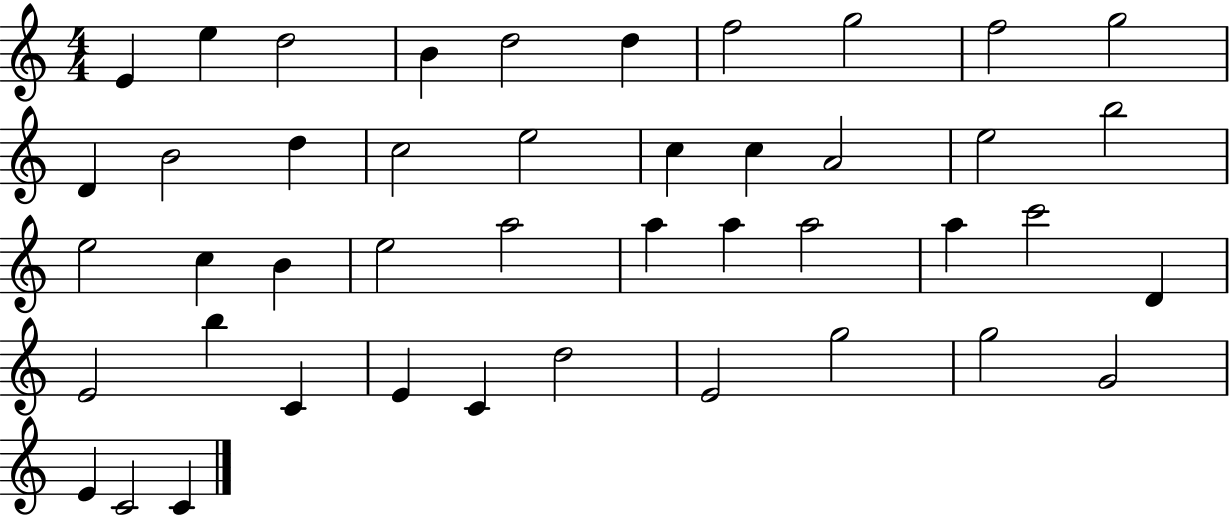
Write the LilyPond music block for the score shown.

{
  \clef treble
  \numericTimeSignature
  \time 4/4
  \key c \major
  e'4 e''4 d''2 | b'4 d''2 d''4 | f''2 g''2 | f''2 g''2 | \break d'4 b'2 d''4 | c''2 e''2 | c''4 c''4 a'2 | e''2 b''2 | \break e''2 c''4 b'4 | e''2 a''2 | a''4 a''4 a''2 | a''4 c'''2 d'4 | \break e'2 b''4 c'4 | e'4 c'4 d''2 | e'2 g''2 | g''2 g'2 | \break e'4 c'2 c'4 | \bar "|."
}